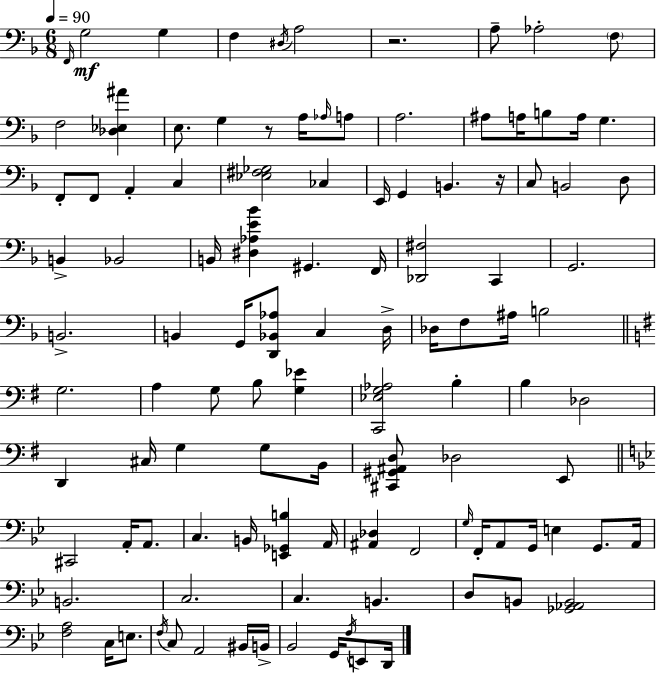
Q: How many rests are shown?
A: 3